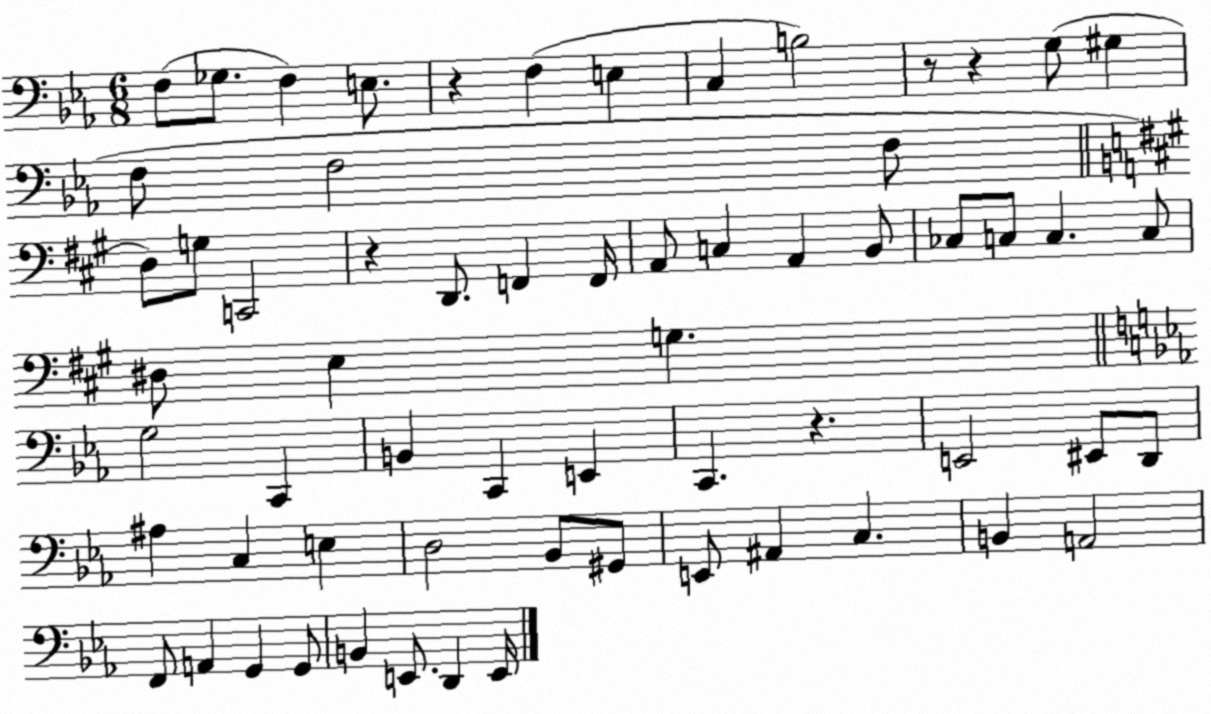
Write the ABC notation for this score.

X:1
T:
M:6/8
L:1/8
K:Eb clef=bass
(F, _G,3/2 F,2) =E,3/2 | z2 (F,2 =E,2 | C,2 =B,4) | z z2 (G, ^G,2 |
F, F,4 F, ||
K:A clef=bass
D,) =G, =C,,4 | z2 D,,3/2 =F,,2 =F,,/2 | A,, =C,2 A,,2 B,, | _C, =C, =C,3 =C, |
^D, E,2 =G,3 ||
K:Cm clef=bass
G,4 C,,2 | =B,,2 C,,2 =E,,2 | C,,3 z3 | =E,,4 ^E,, D,, |
^A,2 C,2 =E,2 | D,4 B,, ^G,, | =E,, ^A,,2 C,3 | =B,,2 =A,,4 |
F,, =A,,2 G,,2 G,, | =B,,2 =E,,3/2 D,,2 =E,,/2 |]